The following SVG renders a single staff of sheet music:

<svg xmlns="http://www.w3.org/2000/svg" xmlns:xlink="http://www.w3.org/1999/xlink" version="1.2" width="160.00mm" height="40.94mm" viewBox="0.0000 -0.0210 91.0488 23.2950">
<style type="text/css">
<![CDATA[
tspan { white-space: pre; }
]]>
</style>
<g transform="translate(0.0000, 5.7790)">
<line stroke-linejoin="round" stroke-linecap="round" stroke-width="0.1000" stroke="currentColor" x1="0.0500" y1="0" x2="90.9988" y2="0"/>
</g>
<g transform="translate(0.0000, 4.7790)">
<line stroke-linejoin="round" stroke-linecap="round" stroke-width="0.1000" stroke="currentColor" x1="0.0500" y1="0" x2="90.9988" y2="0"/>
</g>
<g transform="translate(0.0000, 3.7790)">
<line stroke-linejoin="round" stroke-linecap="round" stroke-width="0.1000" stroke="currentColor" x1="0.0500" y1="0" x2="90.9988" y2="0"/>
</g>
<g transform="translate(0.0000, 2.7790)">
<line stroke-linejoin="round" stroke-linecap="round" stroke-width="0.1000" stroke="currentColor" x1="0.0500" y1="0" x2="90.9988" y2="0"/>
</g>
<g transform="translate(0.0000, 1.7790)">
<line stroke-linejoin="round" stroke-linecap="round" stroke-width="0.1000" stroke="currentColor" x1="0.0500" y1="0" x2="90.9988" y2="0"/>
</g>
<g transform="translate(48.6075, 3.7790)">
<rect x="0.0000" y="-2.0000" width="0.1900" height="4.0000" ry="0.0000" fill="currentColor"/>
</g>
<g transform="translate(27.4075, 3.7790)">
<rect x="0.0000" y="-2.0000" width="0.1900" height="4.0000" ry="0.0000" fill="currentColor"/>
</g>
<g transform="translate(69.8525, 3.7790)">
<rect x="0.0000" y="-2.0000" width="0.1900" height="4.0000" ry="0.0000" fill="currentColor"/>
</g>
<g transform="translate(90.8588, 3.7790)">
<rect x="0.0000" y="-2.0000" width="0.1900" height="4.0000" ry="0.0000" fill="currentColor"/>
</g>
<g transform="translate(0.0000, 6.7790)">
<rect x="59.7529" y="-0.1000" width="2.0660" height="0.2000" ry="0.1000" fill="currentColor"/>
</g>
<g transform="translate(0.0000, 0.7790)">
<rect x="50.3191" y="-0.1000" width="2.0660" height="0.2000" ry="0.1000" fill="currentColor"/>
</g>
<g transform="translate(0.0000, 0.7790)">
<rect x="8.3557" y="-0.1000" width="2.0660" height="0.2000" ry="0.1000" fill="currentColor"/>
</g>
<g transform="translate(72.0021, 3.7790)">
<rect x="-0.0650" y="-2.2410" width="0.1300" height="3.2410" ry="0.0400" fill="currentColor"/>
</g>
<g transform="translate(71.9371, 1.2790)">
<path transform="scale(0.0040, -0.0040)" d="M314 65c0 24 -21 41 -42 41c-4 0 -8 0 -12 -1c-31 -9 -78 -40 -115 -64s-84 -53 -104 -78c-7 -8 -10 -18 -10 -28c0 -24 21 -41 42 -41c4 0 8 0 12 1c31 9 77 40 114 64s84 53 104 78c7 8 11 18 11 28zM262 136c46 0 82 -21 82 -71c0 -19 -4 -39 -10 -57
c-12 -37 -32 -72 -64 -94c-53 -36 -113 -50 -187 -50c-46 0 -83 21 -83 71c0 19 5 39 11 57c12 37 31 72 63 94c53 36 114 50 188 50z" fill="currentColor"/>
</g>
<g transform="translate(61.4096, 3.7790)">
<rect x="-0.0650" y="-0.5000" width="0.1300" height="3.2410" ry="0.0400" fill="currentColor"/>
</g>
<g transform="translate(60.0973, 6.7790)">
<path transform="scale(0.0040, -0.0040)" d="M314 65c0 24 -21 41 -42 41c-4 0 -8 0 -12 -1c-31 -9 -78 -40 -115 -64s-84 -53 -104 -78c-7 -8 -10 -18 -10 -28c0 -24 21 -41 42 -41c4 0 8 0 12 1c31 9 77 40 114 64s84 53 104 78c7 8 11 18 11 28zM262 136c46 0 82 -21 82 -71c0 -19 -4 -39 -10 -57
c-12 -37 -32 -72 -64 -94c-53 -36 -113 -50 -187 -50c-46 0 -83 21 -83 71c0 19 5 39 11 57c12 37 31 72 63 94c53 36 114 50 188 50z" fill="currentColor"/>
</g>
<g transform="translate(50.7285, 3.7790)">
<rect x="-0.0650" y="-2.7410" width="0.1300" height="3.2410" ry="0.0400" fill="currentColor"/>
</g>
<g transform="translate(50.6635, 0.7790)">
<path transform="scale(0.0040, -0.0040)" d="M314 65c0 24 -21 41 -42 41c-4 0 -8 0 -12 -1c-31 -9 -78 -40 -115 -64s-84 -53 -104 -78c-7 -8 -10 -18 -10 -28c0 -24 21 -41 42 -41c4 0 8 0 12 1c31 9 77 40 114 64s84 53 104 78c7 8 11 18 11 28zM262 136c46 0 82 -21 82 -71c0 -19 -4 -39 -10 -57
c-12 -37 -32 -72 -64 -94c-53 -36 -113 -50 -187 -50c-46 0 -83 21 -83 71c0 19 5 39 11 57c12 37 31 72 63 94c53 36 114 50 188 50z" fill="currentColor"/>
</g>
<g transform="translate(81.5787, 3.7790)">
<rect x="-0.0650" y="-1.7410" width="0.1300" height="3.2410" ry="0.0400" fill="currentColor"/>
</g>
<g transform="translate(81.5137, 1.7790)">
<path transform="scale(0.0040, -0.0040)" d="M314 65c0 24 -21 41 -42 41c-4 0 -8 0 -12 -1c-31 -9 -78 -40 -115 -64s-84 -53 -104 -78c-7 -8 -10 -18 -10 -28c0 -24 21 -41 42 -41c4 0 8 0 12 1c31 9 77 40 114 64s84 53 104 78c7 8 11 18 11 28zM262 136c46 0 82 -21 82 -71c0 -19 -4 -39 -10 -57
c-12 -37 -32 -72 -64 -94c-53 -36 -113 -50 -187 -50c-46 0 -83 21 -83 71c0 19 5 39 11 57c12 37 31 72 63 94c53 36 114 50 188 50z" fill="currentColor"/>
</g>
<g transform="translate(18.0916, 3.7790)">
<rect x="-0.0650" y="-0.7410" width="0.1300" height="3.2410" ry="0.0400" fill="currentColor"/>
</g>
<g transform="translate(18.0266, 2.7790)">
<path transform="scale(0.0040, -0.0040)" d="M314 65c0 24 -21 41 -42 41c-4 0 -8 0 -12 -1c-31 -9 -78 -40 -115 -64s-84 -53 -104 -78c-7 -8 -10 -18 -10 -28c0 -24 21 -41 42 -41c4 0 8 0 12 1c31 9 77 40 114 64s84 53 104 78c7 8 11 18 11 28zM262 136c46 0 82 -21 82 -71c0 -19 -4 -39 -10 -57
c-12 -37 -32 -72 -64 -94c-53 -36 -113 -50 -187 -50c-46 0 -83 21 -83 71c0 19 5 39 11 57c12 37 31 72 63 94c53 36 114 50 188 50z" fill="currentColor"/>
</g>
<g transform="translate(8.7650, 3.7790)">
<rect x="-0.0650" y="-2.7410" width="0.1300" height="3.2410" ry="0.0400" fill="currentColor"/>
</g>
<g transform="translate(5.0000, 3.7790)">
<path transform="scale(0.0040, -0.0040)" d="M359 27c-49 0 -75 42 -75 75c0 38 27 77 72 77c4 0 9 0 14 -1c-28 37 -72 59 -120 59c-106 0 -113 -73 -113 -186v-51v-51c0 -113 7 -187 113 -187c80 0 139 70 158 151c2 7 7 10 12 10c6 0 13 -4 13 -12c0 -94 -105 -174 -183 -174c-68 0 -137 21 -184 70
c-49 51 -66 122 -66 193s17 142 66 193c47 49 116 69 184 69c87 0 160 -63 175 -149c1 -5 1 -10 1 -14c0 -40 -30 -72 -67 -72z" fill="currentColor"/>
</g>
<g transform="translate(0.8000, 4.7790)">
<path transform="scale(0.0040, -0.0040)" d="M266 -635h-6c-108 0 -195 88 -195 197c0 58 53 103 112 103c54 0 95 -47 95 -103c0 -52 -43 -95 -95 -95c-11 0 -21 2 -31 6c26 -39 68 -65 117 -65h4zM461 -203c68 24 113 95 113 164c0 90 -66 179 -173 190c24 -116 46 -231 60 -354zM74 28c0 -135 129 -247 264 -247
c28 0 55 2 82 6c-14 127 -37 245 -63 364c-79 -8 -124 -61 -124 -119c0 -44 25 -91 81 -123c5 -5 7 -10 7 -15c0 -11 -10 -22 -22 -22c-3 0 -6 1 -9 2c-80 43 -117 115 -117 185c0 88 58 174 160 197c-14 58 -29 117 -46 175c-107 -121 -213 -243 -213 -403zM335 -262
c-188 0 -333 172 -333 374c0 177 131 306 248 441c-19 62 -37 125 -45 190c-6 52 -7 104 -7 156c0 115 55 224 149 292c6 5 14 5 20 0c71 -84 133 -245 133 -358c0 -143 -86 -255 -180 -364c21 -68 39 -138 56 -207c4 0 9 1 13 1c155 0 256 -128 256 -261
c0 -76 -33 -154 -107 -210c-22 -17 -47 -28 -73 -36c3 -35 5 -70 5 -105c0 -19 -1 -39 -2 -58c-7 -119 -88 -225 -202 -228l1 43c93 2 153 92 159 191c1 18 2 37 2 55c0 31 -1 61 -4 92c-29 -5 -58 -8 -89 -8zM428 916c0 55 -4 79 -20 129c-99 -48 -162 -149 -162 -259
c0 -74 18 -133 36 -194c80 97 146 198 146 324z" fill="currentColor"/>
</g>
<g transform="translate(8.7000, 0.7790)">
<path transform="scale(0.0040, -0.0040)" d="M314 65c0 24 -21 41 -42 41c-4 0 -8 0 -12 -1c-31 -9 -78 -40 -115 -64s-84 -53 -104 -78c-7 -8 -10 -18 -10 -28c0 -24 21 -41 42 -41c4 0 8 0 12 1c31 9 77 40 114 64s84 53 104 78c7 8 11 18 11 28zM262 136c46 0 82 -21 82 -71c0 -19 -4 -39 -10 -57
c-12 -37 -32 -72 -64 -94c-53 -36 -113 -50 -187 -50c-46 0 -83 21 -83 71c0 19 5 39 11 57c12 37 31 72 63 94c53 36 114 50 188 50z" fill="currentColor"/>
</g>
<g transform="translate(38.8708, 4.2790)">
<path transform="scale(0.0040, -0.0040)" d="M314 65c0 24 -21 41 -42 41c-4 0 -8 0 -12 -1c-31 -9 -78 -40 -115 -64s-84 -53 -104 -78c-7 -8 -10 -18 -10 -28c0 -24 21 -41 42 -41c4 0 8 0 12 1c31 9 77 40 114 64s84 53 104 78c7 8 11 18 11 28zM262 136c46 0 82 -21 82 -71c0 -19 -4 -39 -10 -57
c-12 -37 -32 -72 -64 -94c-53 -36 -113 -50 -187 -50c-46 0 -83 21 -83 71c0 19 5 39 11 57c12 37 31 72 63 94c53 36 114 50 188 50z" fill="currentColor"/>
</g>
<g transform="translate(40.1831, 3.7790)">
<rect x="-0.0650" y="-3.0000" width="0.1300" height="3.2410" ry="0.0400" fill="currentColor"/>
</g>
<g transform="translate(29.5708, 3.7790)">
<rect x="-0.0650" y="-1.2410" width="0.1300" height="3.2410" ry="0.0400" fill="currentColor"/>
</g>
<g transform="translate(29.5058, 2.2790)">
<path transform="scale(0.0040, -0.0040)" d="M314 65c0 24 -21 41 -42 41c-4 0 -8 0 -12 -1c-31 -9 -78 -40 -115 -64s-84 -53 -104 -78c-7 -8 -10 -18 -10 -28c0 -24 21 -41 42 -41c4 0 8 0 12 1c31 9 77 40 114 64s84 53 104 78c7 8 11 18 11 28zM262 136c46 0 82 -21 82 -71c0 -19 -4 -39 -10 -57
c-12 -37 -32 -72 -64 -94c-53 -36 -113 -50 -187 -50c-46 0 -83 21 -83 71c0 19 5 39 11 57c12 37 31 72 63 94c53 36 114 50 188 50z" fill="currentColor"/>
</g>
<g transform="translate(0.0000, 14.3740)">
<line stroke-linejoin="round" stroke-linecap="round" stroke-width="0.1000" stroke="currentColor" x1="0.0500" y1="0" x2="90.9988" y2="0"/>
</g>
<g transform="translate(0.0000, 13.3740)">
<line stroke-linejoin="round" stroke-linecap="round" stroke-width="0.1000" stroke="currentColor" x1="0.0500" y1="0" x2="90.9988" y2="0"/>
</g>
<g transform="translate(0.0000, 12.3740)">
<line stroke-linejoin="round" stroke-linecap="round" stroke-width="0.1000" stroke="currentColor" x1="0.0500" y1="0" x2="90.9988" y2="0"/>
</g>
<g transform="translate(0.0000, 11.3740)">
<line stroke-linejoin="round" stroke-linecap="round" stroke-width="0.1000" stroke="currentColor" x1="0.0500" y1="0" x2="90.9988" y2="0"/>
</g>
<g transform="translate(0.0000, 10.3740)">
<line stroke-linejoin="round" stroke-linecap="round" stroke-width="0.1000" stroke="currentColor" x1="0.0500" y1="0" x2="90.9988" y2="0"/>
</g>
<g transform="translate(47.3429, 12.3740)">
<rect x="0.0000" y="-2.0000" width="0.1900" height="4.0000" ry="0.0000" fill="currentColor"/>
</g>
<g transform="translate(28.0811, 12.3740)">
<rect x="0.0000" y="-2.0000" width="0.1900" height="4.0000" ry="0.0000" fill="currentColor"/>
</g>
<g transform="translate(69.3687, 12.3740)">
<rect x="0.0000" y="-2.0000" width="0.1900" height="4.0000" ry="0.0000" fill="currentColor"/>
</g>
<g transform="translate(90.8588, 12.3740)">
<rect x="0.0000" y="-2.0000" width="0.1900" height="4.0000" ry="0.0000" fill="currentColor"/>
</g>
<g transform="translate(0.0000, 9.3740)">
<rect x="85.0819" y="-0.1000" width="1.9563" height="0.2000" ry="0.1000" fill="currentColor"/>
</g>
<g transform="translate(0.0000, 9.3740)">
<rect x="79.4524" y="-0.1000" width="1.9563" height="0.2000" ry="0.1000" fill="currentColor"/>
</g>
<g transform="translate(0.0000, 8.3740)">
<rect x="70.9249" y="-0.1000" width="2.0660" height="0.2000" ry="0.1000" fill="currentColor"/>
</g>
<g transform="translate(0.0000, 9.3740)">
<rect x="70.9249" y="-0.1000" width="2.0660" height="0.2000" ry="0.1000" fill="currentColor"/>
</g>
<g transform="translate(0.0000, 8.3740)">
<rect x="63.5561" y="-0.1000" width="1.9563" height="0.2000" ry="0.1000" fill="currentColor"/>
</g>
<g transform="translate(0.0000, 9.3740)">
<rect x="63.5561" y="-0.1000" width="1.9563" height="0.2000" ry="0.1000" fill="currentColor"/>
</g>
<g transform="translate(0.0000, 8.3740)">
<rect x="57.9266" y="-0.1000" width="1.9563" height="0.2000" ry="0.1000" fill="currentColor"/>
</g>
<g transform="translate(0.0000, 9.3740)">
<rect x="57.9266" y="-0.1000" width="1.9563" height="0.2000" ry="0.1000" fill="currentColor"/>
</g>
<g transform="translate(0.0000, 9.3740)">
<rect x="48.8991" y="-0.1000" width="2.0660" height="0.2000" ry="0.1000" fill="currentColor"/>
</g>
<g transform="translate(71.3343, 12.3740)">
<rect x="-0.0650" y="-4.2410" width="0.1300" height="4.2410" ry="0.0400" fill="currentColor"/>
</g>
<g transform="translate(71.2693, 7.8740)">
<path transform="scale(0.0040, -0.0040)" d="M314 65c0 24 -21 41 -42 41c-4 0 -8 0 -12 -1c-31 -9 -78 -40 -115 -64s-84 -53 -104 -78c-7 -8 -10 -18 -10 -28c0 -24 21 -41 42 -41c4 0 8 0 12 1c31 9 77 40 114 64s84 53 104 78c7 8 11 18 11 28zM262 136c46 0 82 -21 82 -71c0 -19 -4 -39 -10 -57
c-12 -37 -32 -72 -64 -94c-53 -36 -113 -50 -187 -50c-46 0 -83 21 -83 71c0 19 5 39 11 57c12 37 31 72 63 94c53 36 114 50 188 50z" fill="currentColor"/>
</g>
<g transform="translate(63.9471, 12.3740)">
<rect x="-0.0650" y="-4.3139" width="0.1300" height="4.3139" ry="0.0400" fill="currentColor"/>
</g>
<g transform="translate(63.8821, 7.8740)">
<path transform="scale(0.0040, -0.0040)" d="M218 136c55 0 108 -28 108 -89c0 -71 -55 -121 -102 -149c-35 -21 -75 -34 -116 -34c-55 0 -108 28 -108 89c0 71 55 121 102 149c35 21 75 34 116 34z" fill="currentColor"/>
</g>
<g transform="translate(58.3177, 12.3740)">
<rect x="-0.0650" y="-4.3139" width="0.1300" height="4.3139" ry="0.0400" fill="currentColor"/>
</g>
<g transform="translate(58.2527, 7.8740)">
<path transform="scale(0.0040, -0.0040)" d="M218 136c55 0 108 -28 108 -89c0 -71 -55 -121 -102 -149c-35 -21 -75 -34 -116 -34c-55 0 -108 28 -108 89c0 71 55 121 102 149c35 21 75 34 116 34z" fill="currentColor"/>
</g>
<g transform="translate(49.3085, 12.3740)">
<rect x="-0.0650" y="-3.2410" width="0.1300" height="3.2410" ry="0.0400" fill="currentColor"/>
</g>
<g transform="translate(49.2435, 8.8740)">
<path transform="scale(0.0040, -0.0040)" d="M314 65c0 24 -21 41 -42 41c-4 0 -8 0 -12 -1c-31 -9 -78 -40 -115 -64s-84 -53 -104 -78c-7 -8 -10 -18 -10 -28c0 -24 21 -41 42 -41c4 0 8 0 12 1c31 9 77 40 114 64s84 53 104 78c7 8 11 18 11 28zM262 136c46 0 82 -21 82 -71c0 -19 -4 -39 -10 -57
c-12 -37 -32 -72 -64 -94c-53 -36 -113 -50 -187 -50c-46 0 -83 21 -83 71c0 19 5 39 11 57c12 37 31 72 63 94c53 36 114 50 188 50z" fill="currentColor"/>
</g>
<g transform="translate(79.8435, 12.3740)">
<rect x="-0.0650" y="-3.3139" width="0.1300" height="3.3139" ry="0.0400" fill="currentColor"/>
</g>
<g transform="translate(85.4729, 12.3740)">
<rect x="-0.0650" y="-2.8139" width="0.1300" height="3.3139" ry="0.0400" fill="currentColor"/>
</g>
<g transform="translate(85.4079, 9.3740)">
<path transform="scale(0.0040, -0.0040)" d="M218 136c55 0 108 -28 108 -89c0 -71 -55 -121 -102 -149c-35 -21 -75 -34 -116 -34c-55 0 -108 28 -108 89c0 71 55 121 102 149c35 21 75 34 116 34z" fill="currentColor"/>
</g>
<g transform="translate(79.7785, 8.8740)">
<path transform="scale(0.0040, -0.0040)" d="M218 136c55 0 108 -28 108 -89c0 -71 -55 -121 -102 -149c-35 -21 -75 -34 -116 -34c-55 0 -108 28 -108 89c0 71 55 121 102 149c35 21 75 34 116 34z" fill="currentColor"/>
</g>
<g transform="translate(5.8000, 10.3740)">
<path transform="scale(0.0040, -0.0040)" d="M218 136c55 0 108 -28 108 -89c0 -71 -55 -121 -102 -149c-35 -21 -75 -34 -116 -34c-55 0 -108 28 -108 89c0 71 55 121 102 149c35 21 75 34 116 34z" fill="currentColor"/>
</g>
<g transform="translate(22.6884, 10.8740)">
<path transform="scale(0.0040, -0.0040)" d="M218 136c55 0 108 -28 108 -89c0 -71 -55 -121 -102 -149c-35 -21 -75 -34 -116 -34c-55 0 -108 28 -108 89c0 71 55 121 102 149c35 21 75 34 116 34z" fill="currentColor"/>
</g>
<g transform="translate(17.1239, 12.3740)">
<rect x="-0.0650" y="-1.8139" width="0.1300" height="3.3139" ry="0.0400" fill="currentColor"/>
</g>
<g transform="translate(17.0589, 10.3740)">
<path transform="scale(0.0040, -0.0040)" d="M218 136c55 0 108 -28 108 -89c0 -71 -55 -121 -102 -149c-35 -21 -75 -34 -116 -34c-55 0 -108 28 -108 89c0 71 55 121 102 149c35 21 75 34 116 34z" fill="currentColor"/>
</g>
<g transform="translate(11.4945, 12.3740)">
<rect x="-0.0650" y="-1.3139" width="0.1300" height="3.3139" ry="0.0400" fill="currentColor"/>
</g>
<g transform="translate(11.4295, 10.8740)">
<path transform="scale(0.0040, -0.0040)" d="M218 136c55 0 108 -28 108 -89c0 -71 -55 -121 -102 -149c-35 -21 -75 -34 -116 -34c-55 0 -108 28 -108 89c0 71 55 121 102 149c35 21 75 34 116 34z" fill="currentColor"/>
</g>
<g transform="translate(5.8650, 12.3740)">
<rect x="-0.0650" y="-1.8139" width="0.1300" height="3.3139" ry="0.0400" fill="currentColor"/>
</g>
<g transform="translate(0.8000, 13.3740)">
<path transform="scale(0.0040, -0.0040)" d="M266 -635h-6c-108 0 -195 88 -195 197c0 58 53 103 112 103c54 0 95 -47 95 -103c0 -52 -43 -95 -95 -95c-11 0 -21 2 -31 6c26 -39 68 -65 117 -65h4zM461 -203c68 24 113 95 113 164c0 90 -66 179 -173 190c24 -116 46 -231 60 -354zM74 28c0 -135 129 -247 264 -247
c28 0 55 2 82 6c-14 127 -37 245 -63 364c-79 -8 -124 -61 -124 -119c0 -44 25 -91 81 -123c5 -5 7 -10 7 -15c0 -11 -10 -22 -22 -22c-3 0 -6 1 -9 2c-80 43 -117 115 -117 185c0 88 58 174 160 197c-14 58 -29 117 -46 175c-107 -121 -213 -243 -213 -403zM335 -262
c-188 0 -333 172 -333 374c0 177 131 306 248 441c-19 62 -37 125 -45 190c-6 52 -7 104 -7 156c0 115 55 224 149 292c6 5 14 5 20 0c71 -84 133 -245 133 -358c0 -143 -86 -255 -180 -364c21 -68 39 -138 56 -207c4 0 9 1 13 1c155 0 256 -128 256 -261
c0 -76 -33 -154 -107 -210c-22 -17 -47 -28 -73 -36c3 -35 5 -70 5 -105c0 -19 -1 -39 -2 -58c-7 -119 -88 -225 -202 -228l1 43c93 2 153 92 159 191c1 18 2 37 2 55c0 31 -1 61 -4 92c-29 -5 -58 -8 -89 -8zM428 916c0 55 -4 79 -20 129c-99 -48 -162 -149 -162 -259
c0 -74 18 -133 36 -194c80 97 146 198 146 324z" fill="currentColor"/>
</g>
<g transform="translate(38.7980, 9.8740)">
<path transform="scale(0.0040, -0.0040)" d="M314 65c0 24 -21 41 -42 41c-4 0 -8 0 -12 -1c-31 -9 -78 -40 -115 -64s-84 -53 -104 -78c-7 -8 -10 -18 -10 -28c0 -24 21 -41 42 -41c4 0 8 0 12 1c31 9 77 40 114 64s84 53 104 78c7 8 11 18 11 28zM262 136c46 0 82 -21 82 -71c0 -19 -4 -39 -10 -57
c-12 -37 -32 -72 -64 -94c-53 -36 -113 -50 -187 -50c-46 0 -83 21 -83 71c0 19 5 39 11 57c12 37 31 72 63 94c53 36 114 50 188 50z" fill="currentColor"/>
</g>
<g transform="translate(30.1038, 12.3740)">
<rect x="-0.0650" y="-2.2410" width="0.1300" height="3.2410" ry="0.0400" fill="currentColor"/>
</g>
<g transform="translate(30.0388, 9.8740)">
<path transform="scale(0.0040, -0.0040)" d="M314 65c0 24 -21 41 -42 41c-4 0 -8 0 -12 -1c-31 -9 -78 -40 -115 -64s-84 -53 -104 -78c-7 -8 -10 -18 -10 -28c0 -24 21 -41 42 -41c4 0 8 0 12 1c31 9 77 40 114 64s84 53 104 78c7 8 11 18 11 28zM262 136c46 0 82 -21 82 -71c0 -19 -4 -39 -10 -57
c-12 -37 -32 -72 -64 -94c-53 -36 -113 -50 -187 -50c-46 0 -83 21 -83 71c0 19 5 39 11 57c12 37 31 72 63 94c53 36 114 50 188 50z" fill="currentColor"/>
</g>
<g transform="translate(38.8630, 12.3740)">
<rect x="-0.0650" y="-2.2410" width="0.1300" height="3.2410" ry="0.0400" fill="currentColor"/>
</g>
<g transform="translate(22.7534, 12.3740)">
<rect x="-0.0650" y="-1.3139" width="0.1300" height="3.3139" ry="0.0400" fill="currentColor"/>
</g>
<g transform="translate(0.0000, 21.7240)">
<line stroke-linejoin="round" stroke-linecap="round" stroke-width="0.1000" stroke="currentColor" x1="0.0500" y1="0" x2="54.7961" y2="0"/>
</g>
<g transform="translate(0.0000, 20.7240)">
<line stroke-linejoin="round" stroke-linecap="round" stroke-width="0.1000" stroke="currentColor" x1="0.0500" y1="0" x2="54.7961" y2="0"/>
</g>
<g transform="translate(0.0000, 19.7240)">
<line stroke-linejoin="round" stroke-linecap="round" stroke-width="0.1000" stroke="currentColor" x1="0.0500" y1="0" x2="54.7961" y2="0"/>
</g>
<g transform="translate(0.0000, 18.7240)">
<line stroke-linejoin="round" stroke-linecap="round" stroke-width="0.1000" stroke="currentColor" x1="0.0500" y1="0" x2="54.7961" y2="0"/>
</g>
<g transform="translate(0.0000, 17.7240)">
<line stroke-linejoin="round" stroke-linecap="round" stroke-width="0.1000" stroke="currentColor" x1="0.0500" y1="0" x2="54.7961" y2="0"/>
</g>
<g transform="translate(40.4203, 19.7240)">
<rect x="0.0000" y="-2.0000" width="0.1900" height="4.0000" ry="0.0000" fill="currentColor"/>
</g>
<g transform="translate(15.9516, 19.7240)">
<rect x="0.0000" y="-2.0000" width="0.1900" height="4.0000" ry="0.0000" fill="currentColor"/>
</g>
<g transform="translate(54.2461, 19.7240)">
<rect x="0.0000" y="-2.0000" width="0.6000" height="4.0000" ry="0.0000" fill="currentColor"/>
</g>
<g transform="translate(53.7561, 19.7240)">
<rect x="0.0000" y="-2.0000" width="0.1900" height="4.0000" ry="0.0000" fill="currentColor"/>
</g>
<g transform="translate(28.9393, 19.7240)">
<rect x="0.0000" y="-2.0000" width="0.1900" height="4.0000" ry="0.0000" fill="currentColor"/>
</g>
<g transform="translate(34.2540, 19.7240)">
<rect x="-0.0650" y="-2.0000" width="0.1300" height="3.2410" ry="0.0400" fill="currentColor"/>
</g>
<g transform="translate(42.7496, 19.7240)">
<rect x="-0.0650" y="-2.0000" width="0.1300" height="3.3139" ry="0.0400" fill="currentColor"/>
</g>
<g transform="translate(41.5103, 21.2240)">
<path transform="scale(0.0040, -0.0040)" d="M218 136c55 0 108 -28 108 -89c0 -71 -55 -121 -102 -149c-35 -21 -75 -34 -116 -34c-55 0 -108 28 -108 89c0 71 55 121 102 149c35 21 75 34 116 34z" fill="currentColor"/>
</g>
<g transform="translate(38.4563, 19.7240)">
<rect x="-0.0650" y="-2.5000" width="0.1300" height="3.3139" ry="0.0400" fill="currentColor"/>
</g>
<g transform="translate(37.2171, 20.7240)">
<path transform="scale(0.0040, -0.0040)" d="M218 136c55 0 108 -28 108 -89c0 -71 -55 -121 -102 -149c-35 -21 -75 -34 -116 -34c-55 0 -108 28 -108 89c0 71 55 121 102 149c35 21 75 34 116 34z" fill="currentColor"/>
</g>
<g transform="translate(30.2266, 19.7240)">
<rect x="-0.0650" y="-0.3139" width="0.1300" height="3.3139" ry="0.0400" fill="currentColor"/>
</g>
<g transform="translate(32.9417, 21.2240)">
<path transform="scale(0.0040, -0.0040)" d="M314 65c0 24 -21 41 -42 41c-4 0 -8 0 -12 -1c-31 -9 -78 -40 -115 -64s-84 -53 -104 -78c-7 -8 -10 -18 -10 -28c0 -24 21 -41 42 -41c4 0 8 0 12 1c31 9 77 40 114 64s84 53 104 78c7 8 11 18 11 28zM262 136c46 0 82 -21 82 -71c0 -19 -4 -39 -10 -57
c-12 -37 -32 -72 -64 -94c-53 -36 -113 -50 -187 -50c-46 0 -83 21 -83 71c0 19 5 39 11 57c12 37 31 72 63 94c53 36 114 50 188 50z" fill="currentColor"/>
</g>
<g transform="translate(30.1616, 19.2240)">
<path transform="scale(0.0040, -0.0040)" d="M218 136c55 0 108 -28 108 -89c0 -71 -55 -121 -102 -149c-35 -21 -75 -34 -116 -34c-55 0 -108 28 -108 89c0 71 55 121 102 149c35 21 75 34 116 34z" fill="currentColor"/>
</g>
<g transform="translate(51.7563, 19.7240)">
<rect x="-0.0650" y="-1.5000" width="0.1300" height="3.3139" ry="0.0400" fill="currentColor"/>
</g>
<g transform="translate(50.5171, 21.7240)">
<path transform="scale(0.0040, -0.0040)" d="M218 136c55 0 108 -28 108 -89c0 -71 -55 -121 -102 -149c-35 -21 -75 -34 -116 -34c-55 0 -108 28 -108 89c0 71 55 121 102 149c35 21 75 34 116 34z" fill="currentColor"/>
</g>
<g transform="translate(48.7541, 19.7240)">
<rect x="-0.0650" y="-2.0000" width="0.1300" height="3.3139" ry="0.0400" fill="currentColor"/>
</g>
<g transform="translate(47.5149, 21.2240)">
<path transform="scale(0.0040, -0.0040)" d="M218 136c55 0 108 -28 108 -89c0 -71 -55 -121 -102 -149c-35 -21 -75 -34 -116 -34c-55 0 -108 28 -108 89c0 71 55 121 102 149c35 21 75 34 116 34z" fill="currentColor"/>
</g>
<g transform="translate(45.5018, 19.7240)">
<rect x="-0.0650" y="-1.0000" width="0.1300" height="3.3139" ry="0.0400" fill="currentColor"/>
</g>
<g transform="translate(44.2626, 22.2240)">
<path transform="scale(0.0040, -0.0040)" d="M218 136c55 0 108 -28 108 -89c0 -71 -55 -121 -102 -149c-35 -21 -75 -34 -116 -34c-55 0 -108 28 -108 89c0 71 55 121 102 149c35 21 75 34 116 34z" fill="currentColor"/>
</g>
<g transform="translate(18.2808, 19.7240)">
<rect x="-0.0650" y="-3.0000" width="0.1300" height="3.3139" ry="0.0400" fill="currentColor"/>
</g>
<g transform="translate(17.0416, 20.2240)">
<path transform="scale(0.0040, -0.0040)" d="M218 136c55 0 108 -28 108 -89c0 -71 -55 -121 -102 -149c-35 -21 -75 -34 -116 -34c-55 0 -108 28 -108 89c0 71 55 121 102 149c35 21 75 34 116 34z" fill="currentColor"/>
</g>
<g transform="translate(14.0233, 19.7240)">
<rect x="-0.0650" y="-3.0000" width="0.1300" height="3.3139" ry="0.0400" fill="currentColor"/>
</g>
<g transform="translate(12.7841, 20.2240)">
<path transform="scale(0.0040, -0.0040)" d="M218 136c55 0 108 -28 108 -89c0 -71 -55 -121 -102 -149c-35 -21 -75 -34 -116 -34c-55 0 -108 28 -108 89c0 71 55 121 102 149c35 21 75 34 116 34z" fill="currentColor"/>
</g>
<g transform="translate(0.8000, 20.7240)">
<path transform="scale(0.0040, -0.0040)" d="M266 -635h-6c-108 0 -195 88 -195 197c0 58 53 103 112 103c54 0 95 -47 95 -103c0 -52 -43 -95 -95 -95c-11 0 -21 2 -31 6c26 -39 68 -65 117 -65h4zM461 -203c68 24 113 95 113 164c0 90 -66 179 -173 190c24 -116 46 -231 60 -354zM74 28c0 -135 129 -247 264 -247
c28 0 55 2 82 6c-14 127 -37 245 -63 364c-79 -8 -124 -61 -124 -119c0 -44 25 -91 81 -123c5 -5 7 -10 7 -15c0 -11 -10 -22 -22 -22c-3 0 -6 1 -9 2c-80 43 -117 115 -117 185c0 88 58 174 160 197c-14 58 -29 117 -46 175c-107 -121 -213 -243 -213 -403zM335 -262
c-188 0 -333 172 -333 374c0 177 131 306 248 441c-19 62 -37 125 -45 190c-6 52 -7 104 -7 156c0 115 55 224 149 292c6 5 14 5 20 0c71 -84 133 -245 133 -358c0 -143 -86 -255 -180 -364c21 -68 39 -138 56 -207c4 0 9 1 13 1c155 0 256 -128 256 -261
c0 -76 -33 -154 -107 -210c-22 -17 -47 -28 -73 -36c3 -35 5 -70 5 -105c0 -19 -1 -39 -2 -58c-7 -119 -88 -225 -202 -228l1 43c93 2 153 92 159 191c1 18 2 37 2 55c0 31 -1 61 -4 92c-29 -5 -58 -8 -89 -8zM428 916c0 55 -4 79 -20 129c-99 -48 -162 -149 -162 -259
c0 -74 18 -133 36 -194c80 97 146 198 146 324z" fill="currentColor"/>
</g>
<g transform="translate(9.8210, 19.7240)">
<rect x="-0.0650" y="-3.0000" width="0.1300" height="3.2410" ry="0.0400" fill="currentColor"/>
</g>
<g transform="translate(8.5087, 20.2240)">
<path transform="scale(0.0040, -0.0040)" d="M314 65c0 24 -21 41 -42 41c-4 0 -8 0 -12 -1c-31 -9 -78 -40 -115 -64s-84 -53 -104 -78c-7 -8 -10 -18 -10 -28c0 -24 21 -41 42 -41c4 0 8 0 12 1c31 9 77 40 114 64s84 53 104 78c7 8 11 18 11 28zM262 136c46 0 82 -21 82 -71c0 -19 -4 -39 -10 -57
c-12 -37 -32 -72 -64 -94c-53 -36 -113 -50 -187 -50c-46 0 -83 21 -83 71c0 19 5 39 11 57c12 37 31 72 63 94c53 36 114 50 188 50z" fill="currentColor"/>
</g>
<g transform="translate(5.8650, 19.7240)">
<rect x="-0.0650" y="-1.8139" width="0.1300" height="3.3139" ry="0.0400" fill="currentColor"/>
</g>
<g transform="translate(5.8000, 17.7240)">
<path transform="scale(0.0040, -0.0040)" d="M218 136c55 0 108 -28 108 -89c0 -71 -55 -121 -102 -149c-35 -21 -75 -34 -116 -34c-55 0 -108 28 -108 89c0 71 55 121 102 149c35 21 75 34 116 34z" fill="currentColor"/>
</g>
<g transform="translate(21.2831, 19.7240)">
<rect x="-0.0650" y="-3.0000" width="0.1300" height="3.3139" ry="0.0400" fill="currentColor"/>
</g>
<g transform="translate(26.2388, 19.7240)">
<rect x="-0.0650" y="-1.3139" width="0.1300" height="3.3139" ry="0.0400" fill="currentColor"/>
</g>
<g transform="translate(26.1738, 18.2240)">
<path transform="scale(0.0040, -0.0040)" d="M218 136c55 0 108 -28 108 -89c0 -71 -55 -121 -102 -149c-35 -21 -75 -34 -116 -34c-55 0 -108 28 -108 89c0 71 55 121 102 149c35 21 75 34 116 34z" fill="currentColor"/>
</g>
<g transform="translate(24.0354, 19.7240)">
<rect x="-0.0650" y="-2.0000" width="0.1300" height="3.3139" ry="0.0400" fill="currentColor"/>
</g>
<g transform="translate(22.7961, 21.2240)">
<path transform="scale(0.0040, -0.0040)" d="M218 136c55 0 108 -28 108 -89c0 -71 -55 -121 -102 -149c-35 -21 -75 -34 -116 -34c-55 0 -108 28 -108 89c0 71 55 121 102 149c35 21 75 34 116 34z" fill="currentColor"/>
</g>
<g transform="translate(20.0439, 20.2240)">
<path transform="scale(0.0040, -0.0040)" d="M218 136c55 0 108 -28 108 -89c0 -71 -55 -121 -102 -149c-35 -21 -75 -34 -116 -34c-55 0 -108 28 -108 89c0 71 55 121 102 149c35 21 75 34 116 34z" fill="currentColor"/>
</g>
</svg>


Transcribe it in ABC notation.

X:1
T:
M:C
L:1/8
K:C
a4 d4 | e4 A4 | a4 C4 | g4 f4 |
f2 e2 f2 e2 | g4 g4 | b4 d'2 d'2 | d'4 b2 a2 |
f2 A4 A2 | A2 A2 F2 e2 | c2 F4 G2 | F2 D2 F2 E2 |]